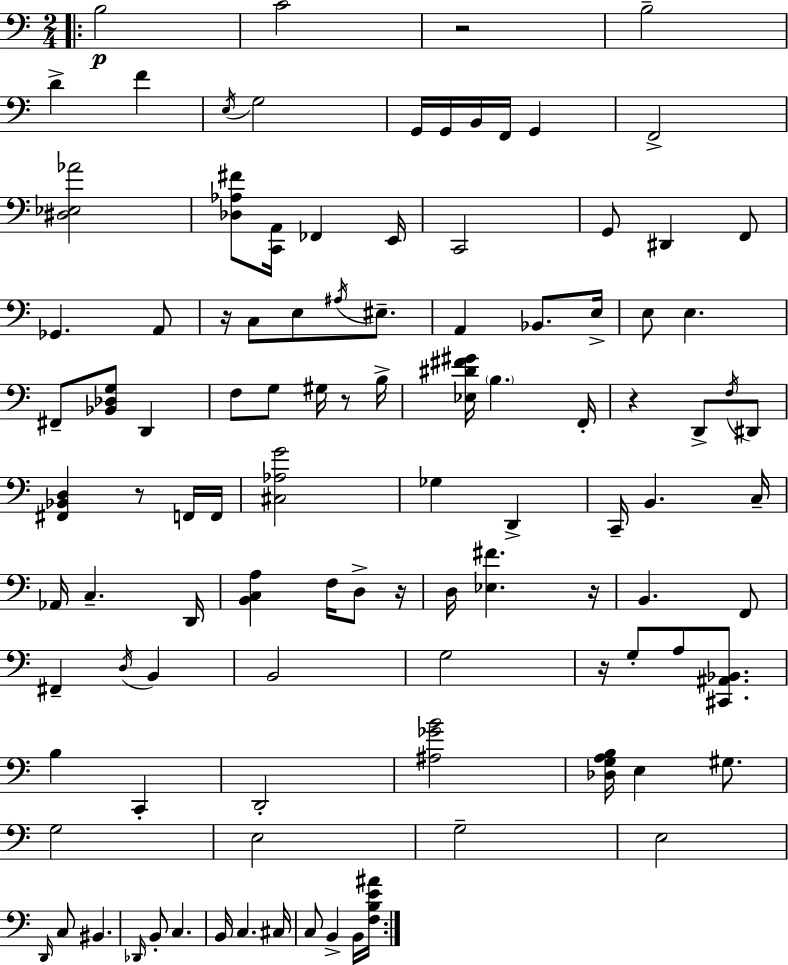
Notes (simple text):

B3/h C4/h R/h B3/h D4/q F4/q {E3/s} G3/h G2/s G2/s B2/s F2/s G2/q F2/h [D#3,Eb3,Ab4]/h [Db3,Ab3,F#4]/e [C2,A2]/s Fb2/q E2/s C2/h G2/e D#2/q F2/e Gb2/q. A2/e R/s C3/e E3/e {A#3/s} E#3/e. A2/q Bb2/e. E3/s E3/e E3/q. F#2/e [Bb2,Db3,G3]/e D2/q F3/e G3/e G#3/s R/e B3/s [Eb3,D#4,F#4,G#4]/s B3/q. F2/s R/q D2/e {F3/s} D#2/e [F#2,Bb2,D3]/q R/e F2/s F2/s [C#3,Ab3,G4]/h Gb3/q D2/q C2/s B2/q. C3/s Ab2/s C3/q. D2/s [B2,C3,A3]/q F3/s D3/e R/s D3/s [Eb3,F#4]/q. R/s B2/q. F2/e F#2/q {D3/s} B2/q B2/h G3/h R/s G3/e A3/e [C#2,A#2,Bb2]/e. B3/q C2/q D2/h [A#3,Gb4,B4]/h [Db3,G3,A3,B3]/s E3/q G#3/e. G3/h E3/h G3/h E3/h {D2/s} C3/e B#2/q. {Db2/s} B2/e C3/q. B2/s C3/q. C#3/s C3/e B2/q B2/s [F3,B3,E4,A#4]/s